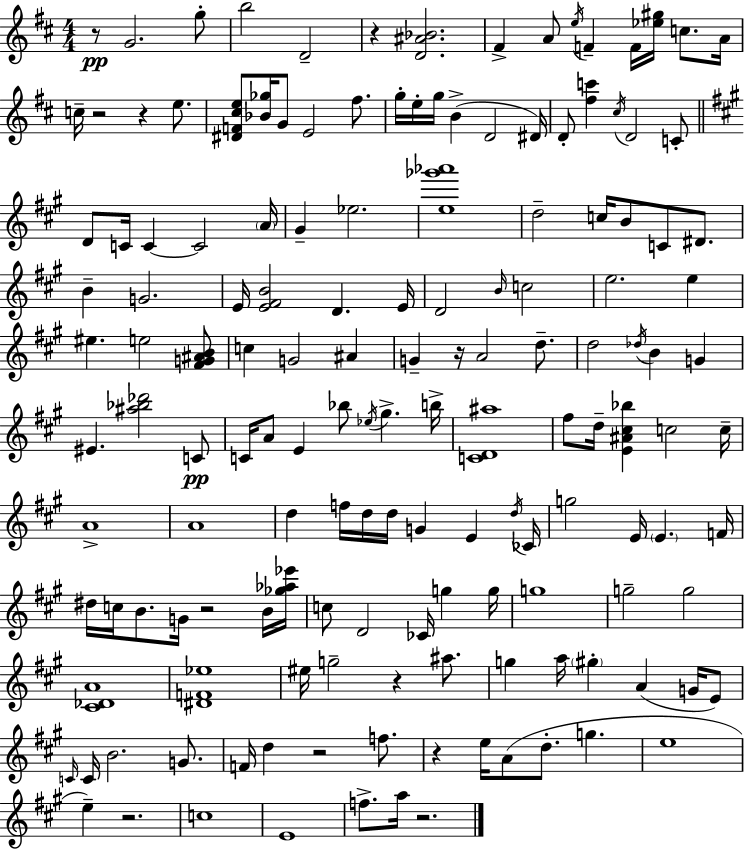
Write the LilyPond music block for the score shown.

{
  \clef treble
  \numericTimeSignature
  \time 4/4
  \key d \major
  r8\pp g'2. g''8-. | b''2 d'2-- | r4 <d' ais' bes'>2. | fis'4-> a'8 \acciaccatura { e''16 } f'4-- f'16 <ees'' gis''>16 c''8. a'16 | \break c''16-- r2 r4 e''8. | <dis' f' cis'' e''>8 <bes' ges''>16 g'8 e'2 fis''8. | g''16-. e''16-. g''16 b'4->( d'2 dis'16) | d'8-. <fis'' c'''>4 \acciaccatura { cis''16 } d'2 c'8-. | \break \bar "||" \break \key a \major d'8 c'16 c'4~ c'2 \parenthesize a'16 | gis'4-- ees''2. | <e'' ges''' aes'''>1 | d''2-- c''16 b'8 c'8 dis'8. | \break b'4-- g'2. | e'16 <e' fis' b'>2 d'4. e'16 | d'2 \grace { b'16 } c''2 | e''2. e''4 | \break eis''4. e''2 <fis' g' ais' b'>8 | c''4 g'2 ais'4 | g'4-- r16 a'2 d''8.-- | d''2 \acciaccatura { des''16 } b'4 g'4 | \break eis'4. <ais'' bes'' des'''>2 c'8\pp | c'16 a'8 e'4 bes''8 \acciaccatura { ees''16 } gis''4.-> b''16-> | <c' d' ais''>1 | fis''8 d''16-- <e' ais' cis'' bes''>4 c''2 c''16-- | \break a'1-> | a'1 | d''4 f''16 d''16 d''16 g'4 e'4 \acciaccatura { d''16 } ces'16 | g''2 e'16 \parenthesize e'4. f'16 | \break dis''16 c''16 b'8. g'16 r2 b'16 <ges'' aes'' ees'''>16 | c''8 d'2 ces'16 g''4 g''16 | g''1 | g''2-- g''2 | \break <cis' des' a'>1 | <dis' f' ees''>1 | eis''16 g''2-- r4 ais''8. | g''4 a''16 \parenthesize gis''4-. a'4( g'16 e'8) | \break \grace { c'16 } c'16 b'2. g'8. | f'16 d''4 r2 f''8. | r4 e''16 a'8( d''8.-. g''4. | e''1 | \break e''4--) r2. | c''1 | e'1 | f''8.-> a''16 r2. | \break \bar "|."
}